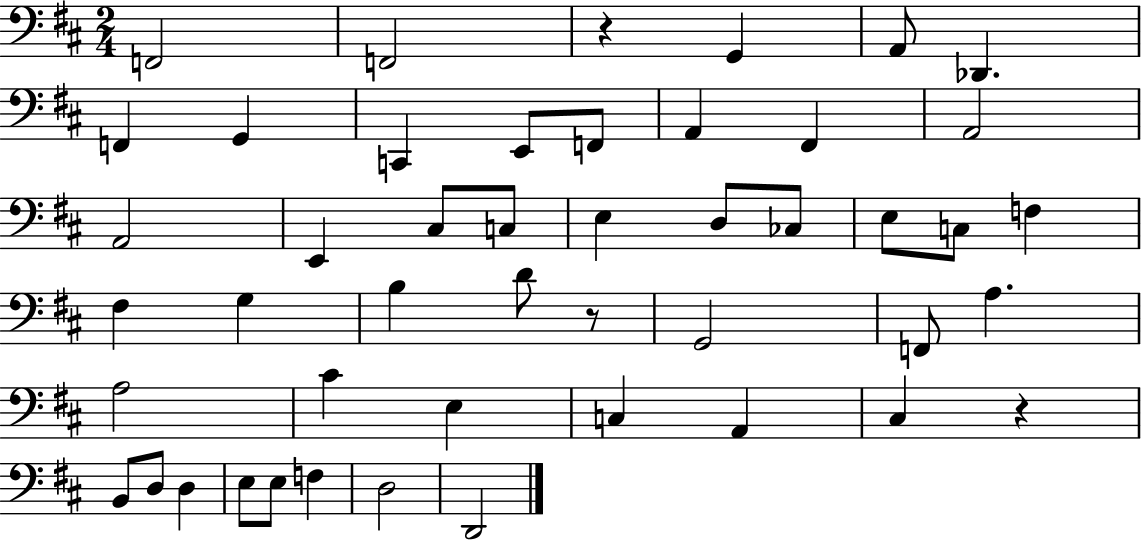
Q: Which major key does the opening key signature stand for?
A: D major